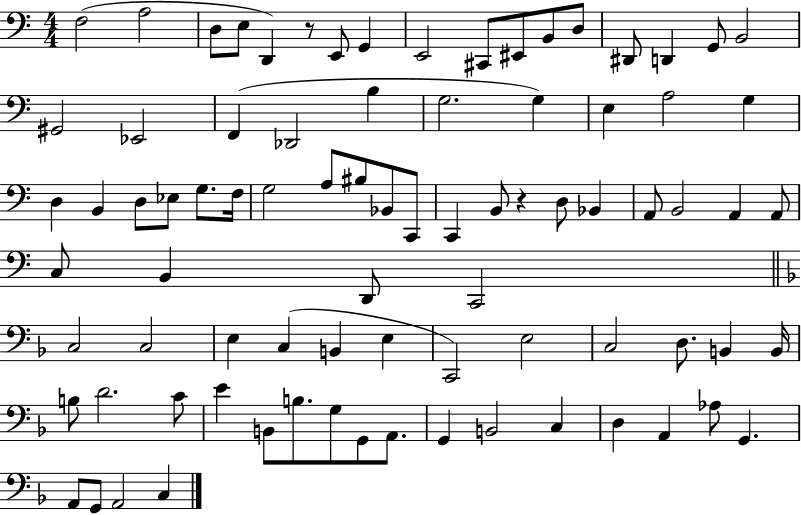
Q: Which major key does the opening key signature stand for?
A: C major